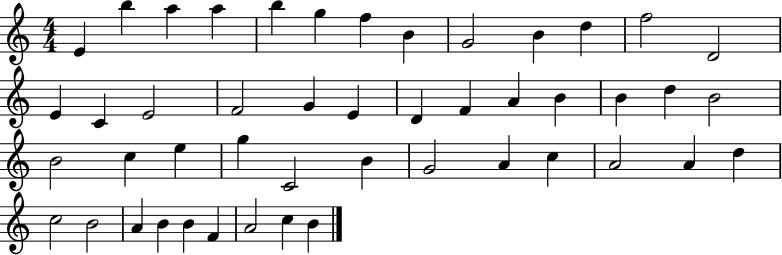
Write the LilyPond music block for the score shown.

{
  \clef treble
  \numericTimeSignature
  \time 4/4
  \key c \major
  e'4 b''4 a''4 a''4 | b''4 g''4 f''4 b'4 | g'2 b'4 d''4 | f''2 d'2 | \break e'4 c'4 e'2 | f'2 g'4 e'4 | d'4 f'4 a'4 b'4 | b'4 d''4 b'2 | \break b'2 c''4 e''4 | g''4 c'2 b'4 | g'2 a'4 c''4 | a'2 a'4 d''4 | \break c''2 b'2 | a'4 b'4 b'4 f'4 | a'2 c''4 b'4 | \bar "|."
}